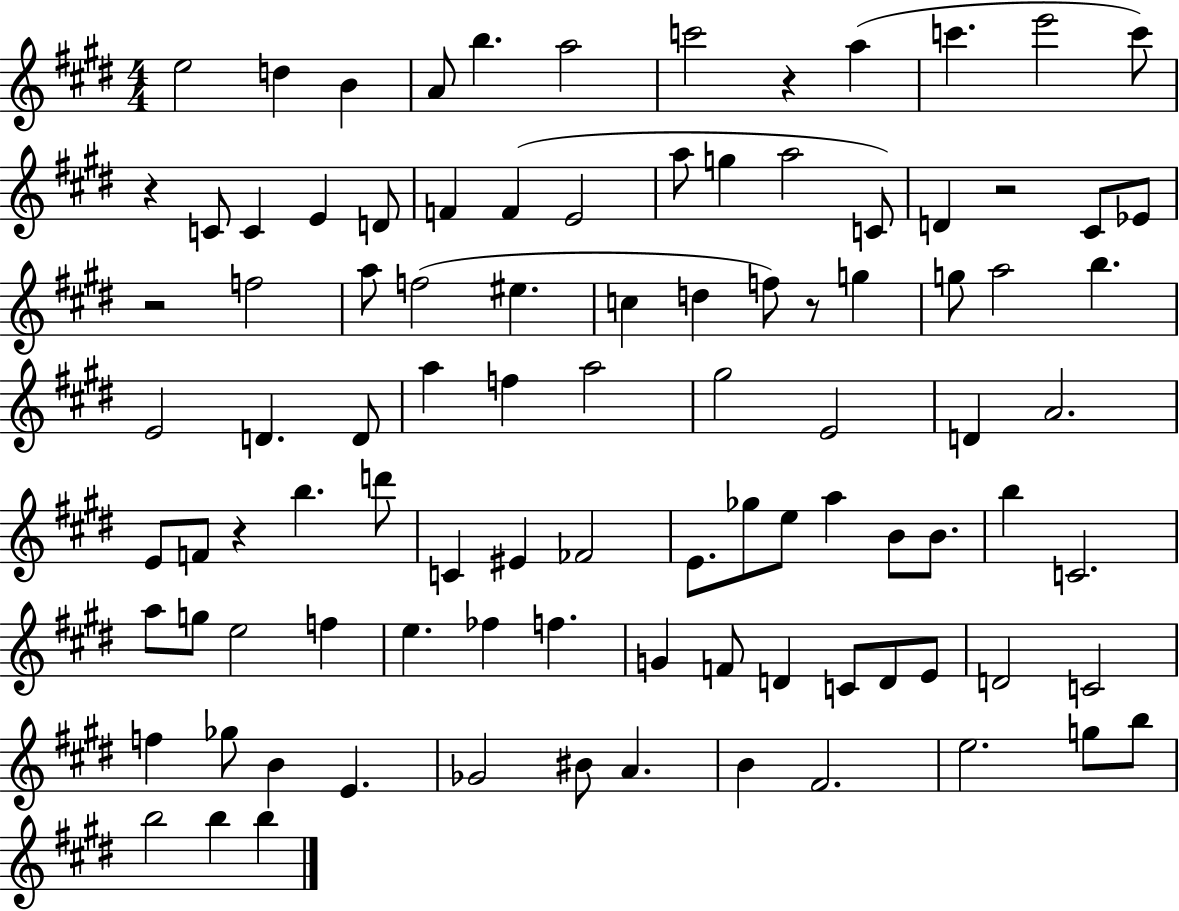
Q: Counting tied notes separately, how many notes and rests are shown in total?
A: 97